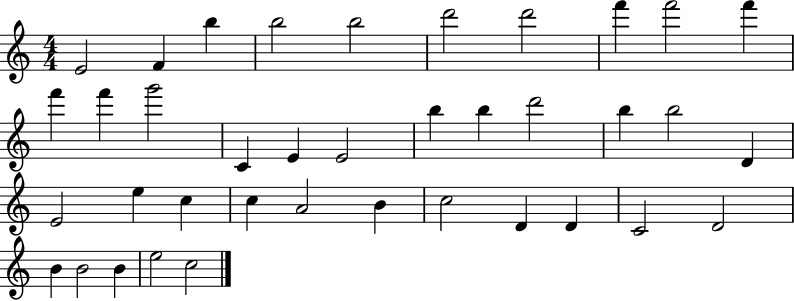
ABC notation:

X:1
T:
M:4/4
L:1/8
K:C
E4 F2 b2 | b4 b4 | d'4 d'4 | f'2 f'4 f'2 |
f'2 f'2 g'4 | C2 E2 E4 | b2 b2 d'4 | b2 b4 D2 |
E4 e2 c2 | c2 A4 B2 | c4 D2 D2 | C4 D4 |
B2 B4 B2 | e4 c4 |]